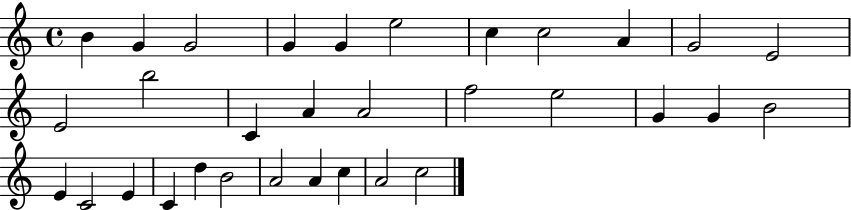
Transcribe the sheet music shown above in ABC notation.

X:1
T:
M:C
L:1/8
K:C
B2 G2 G4 | G2 G2 e4 | c2 c4 A2 | G4 E4 |
E4 b4 | C2 A2 A4 | f4 e4 | G2 G2 B4 |
E2 C4 E2 | C2 d2 B4 | A4 A2 c2 | A4 c4 |]